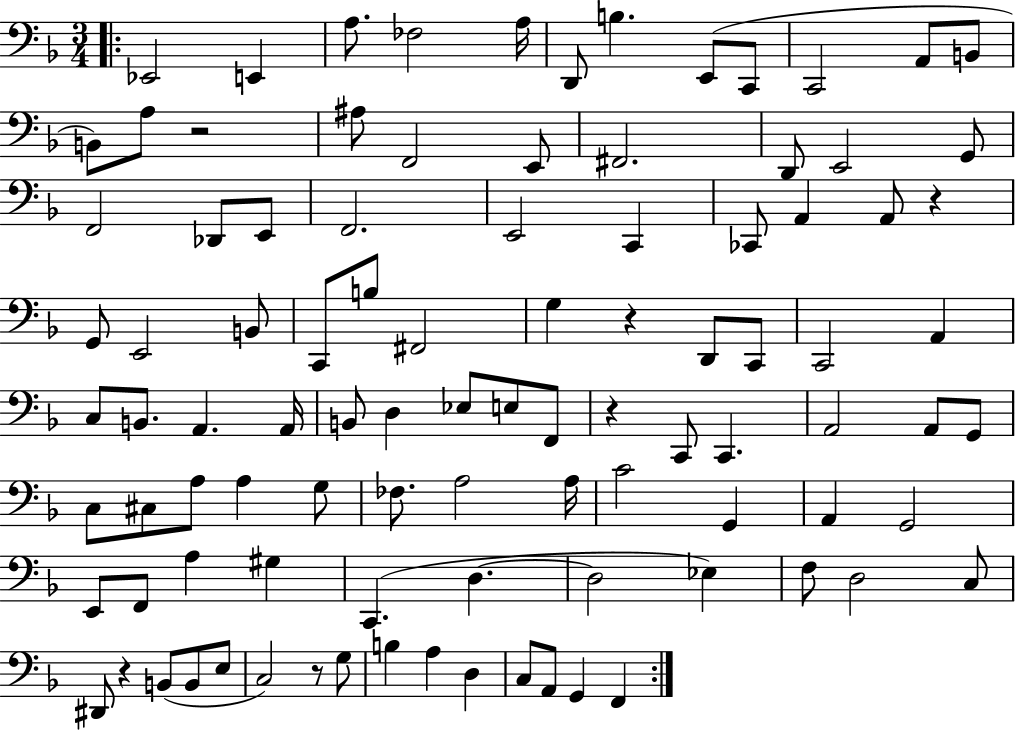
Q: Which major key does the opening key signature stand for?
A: F major